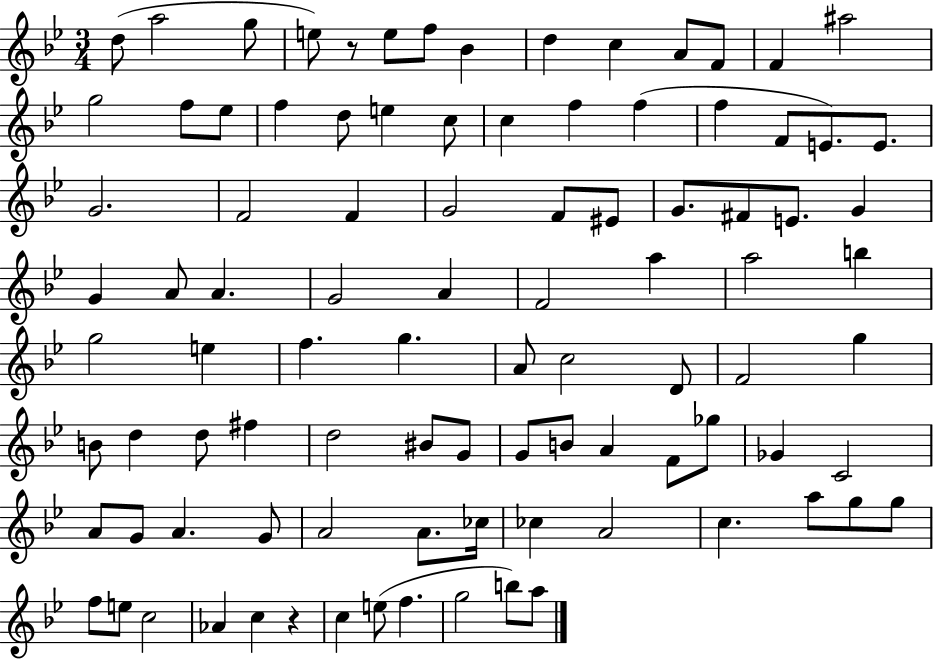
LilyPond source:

{
  \clef treble
  \numericTimeSignature
  \time 3/4
  \key bes \major
  d''8( a''2 g''8 | e''8) r8 e''8 f''8 bes'4 | d''4 c''4 a'8 f'8 | f'4 ais''2 | \break g''2 f''8 ees''8 | f''4 d''8 e''4 c''8 | c''4 f''4 f''4( | f''4 f'8 e'8.) e'8. | \break g'2. | f'2 f'4 | g'2 f'8 eis'8 | g'8. fis'8 e'8. g'4 | \break g'4 a'8 a'4. | g'2 a'4 | f'2 a''4 | a''2 b''4 | \break g''2 e''4 | f''4. g''4. | a'8 c''2 d'8 | f'2 g''4 | \break b'8 d''4 d''8 fis''4 | d''2 bis'8 g'8 | g'8 b'8 a'4 f'8 ges''8 | ges'4 c'2 | \break a'8 g'8 a'4. g'8 | a'2 a'8. ces''16 | ces''4 a'2 | c''4. a''8 g''8 g''8 | \break f''8 e''8 c''2 | aes'4 c''4 r4 | c''4 e''8( f''4. | g''2 b''8) a''8 | \break \bar "|."
}